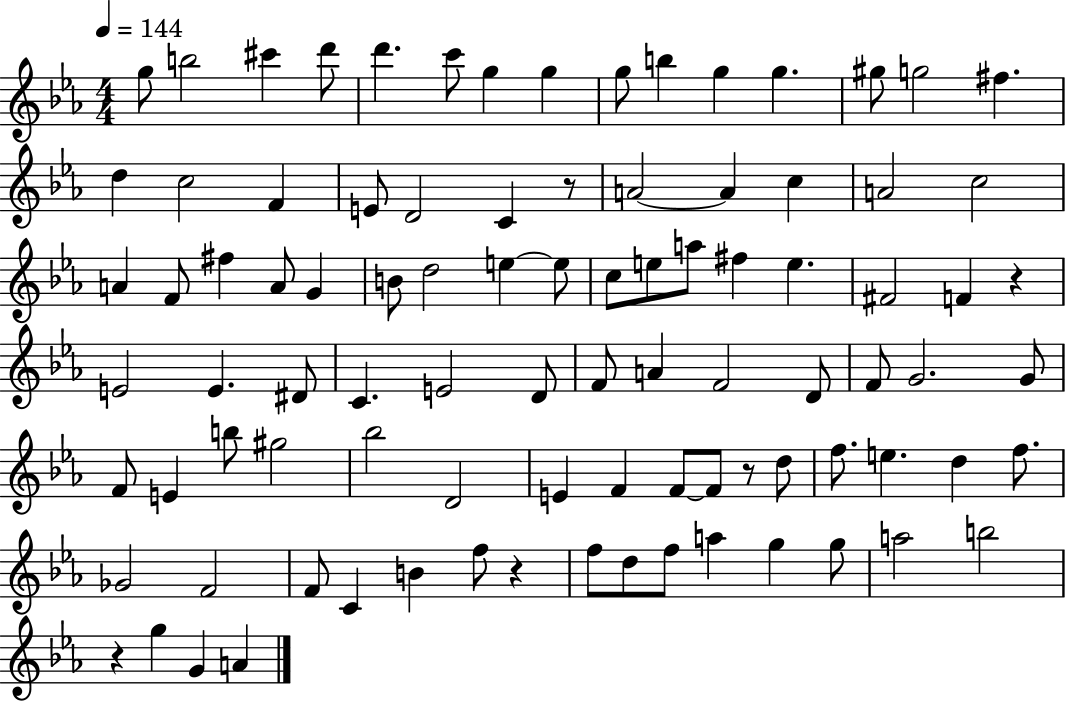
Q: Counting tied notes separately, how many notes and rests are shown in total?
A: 92